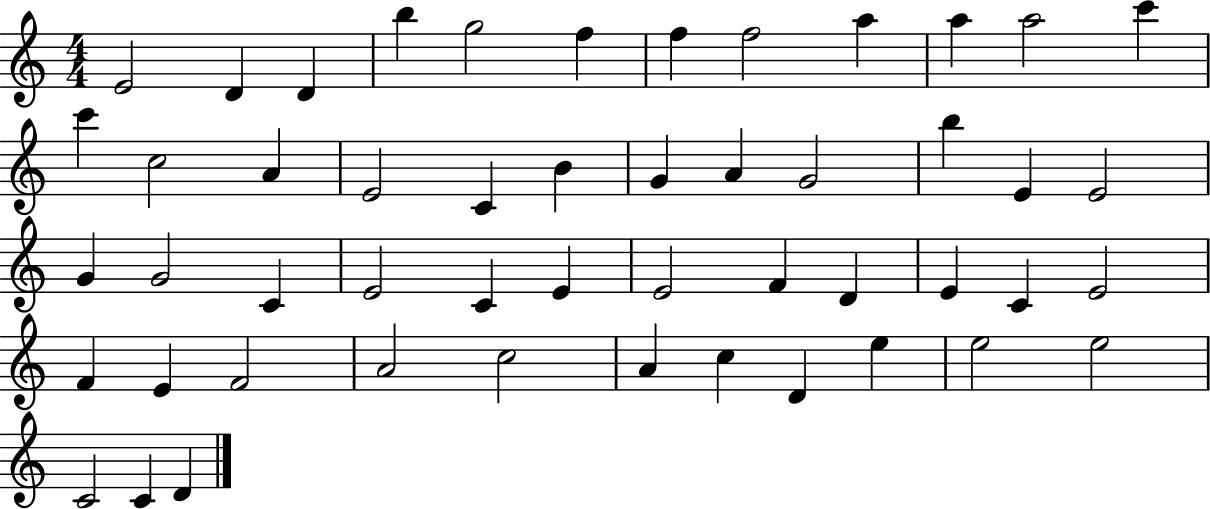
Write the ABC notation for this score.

X:1
T:
M:4/4
L:1/8
K:C
E4 D2 D2 | b2 g4 f2 | f2 f4 a2 | a2 a4 c'2 |
c'2 c4 A2 | E4 C2 B2 | G2 A2 G4 | b2 E2 E4 |
G2 G4 C2 | E4 C2 E2 | E4 F2 D2 | E2 C2 E4 |
F2 E2 F4 | A4 c4 | A2 c2 D2 e2 | e4 e4 |
C4 C2 D2 |]